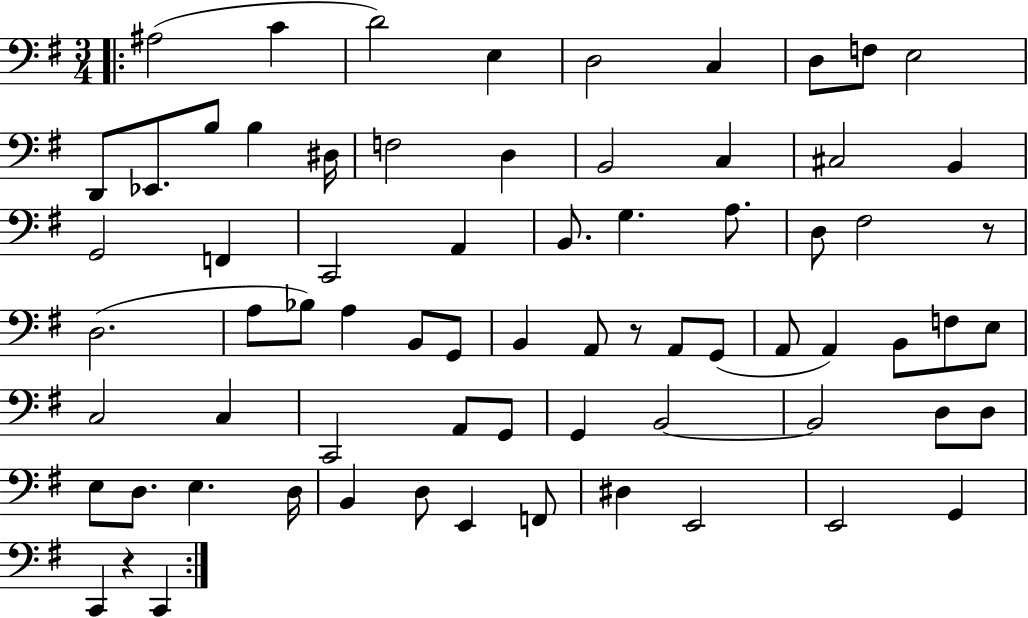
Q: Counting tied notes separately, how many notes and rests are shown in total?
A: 71